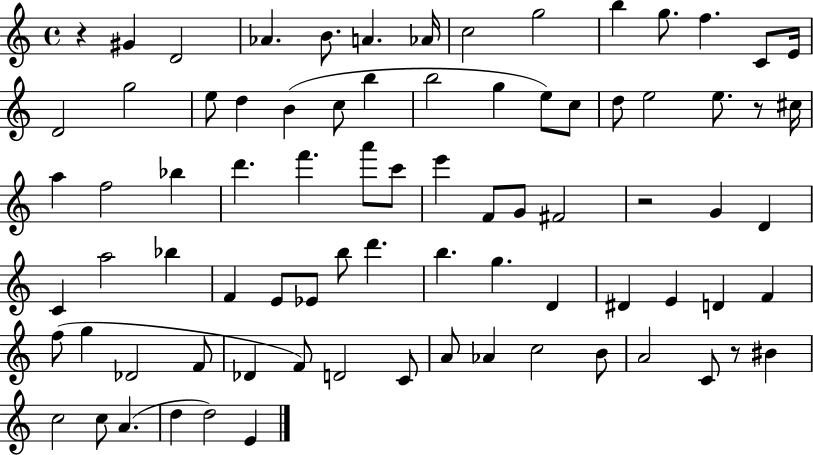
X:1
T:
M:C
L:1/8
K:C
z2 ^G2 D4 | _A3 B3/2 =A3 _A/2 | c4 g4 | b2 g3/2 f3 C E/2 |
D4 g4 | e d2 (B2 c b2 | b4 g2 e) c | d e4 e3/2 z ^c/2 |
a2 f4 _b2 | d'3 f'3 a' c' | e'2 F G ^F4 | z4 G2 D2 |
C2 a4 _b2 | F2 E _E b d'3 | b3 g3 D2 | ^D2 E2 =D2 F2 |
(f g2 _D4 F | _D2 F) =D4 C | A _A2 c4 B | A4 C z ^B2 |
c4 c (A3 | d2 d4) E2 |]